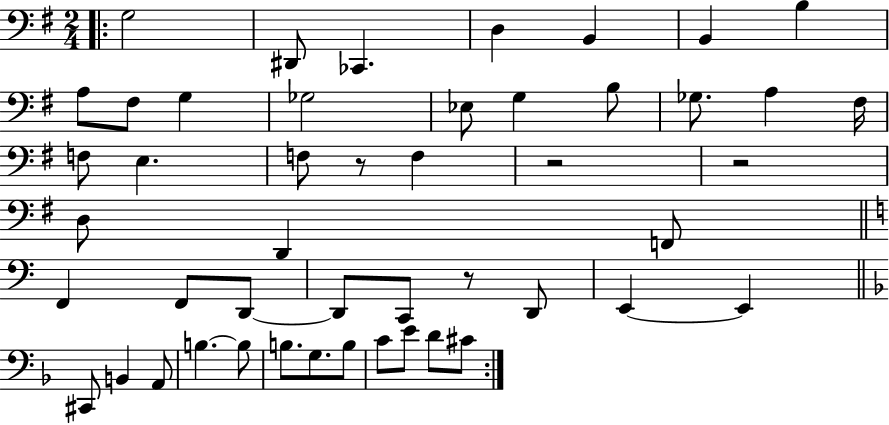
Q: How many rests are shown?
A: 4